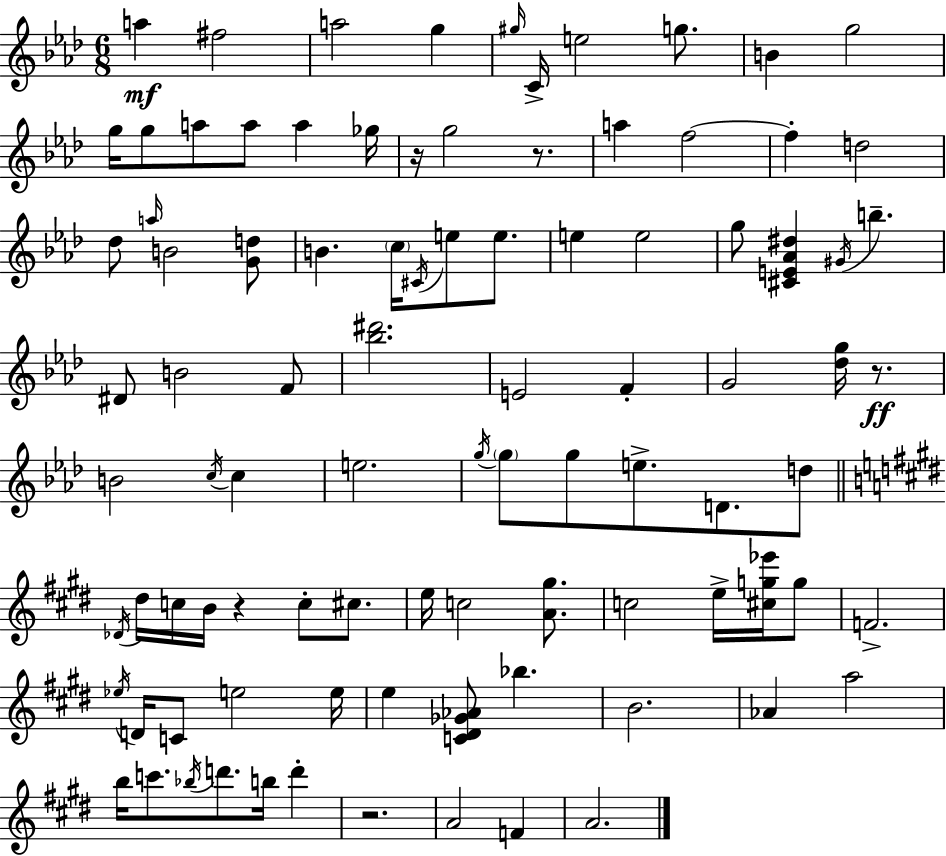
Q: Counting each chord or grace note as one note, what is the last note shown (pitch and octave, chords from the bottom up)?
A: A4